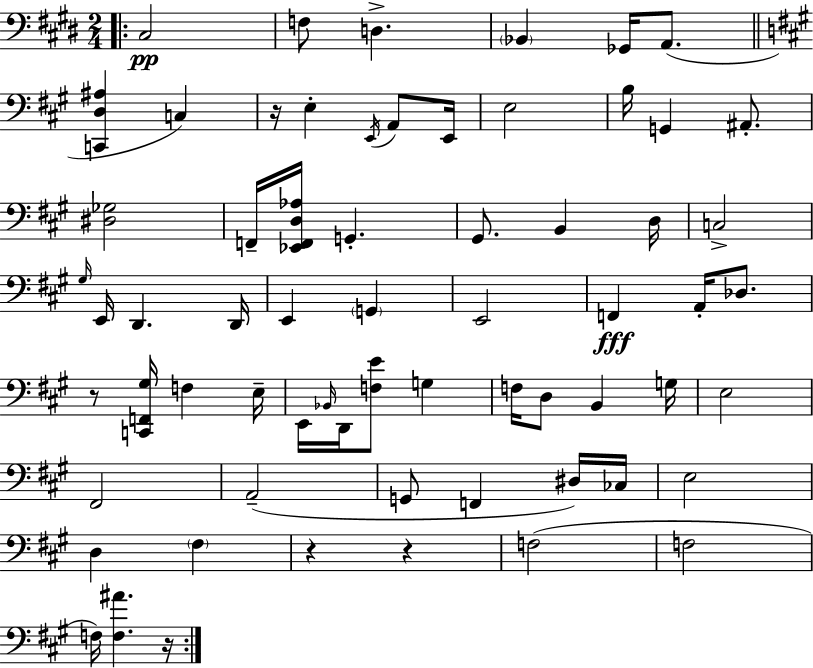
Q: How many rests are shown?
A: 5